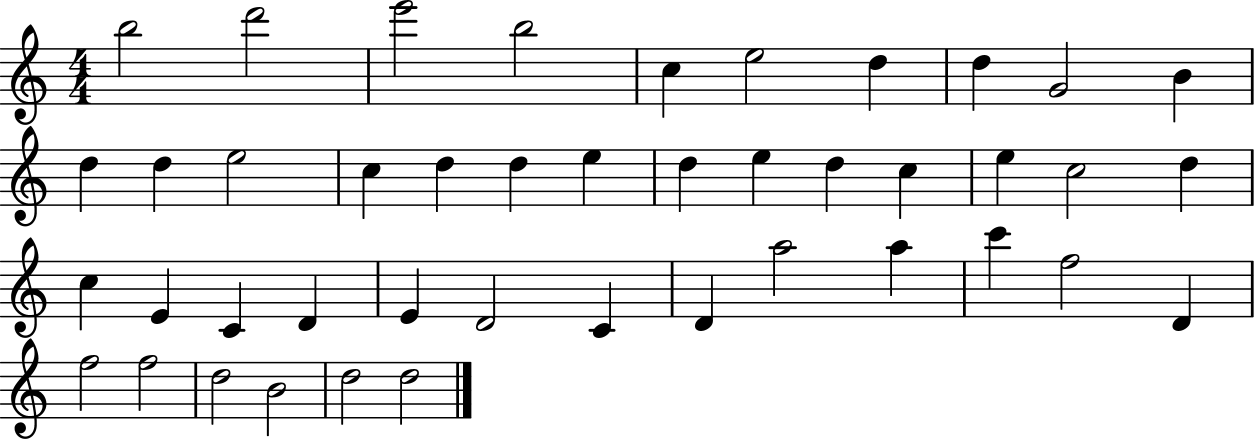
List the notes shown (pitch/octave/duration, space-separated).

B5/h D6/h E6/h B5/h C5/q E5/h D5/q D5/q G4/h B4/q D5/q D5/q E5/h C5/q D5/q D5/q E5/q D5/q E5/q D5/q C5/q E5/q C5/h D5/q C5/q E4/q C4/q D4/q E4/q D4/h C4/q D4/q A5/h A5/q C6/q F5/h D4/q F5/h F5/h D5/h B4/h D5/h D5/h